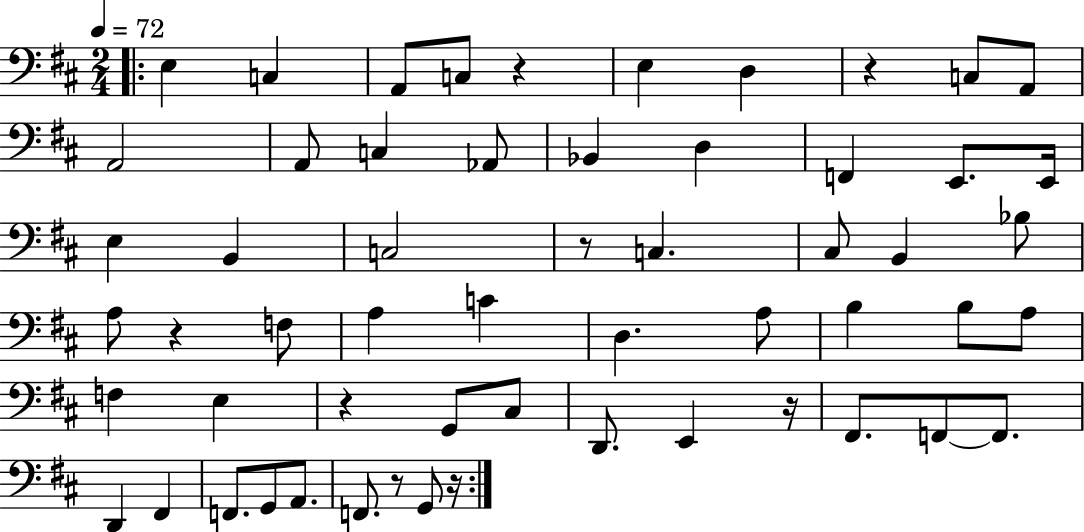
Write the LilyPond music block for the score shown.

{
  \clef bass
  \numericTimeSignature
  \time 2/4
  \key d \major
  \tempo 4 = 72
  \repeat volta 2 { \bar ".|:" e4 c4 | a,8 c8 r4 | e4 d4 | r4 c8 a,8 | \break a,2 | a,8 c4 aes,8 | bes,4 d4 | f,4 e,8. e,16 | \break e4 b,4 | c2 | r8 c4. | cis8 b,4 bes8 | \break a8 r4 f8 | a4 c'4 | d4. a8 | b4 b8 a8 | \break f4 e4 | r4 g,8 cis8 | d,8. e,4 r16 | fis,8. f,8~ f,8. | \break d,4 fis,4 | f,8. g,8 a,8. | f,8. r8 g,8 r16 | }
}